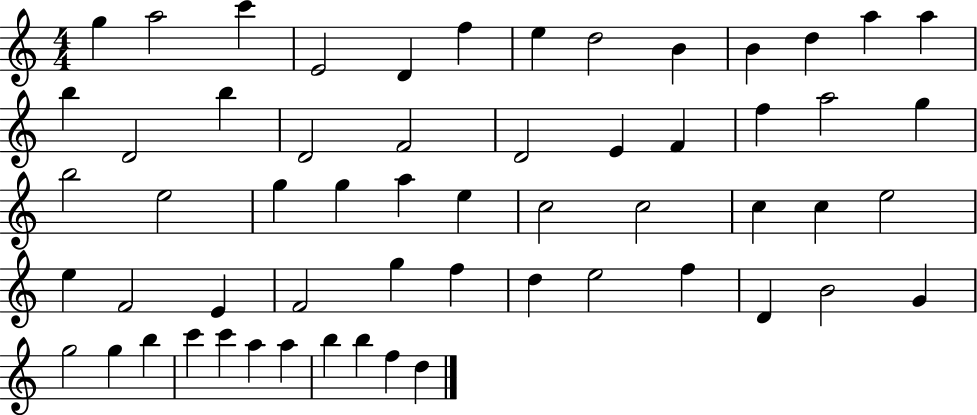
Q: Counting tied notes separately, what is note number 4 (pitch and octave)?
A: E4